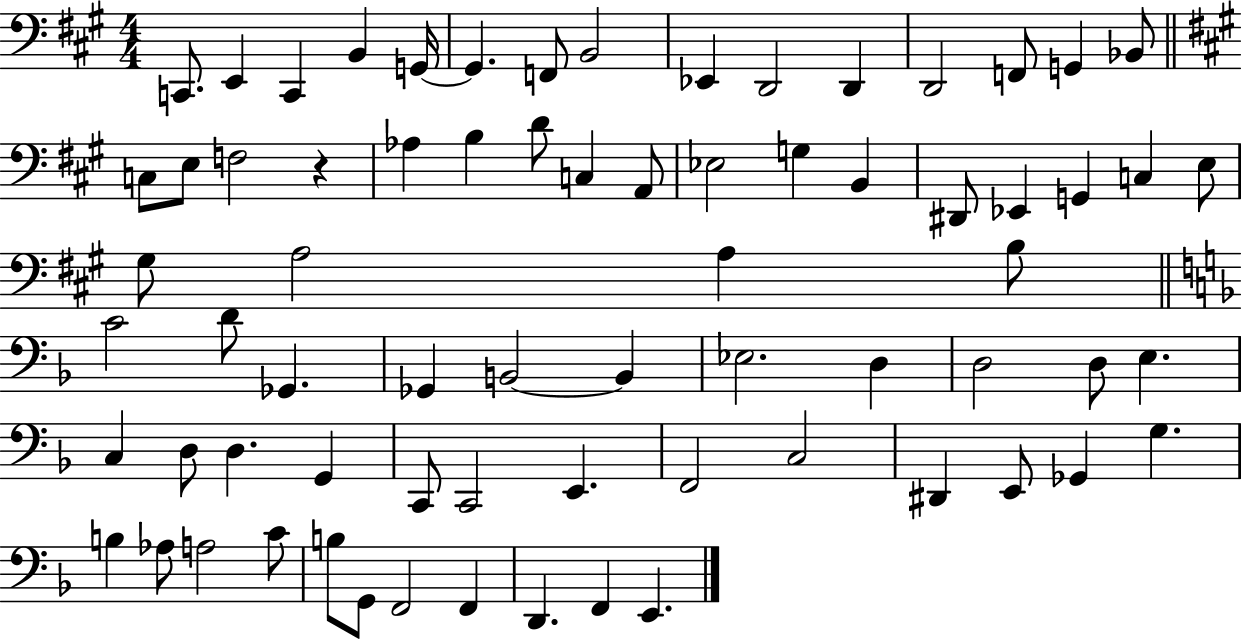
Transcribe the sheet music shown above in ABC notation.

X:1
T:
M:4/4
L:1/8
K:A clef=bass
=C,,3/2 E,,2 =C,,2 B,,2 =G,,/2- | =G,,3 =F,, B,,4 | _E,,2 D,,4 D,,2 | D,,4 =F,, =G,,2 _B,, ||
K:A clef=bass
=C, E, =F,4 z2 | _A,2 B,2 D =C,2 =A,, | _E,4 =G,2 B,,2 | ^D,, _E,,2 =G,,2 =C,2 =E, |
G, A,4 A,2 B, ||
K:F clef=bass
C4 D _G,,3 | _G,,2 =B,,4- =B,,2 | _E,6 D,2 | D,4 D, E,3 |
C,2 D, D,3 G,,2 | C,, C,,4 E,,3 | F,,4 C,4 | ^D,,2 E,, _G,,2 =G,3 |
=B,2 _A, =A,4 C | =B, G,, F,,4 F,,2 | D,,3 F,,2 E,,3 |]